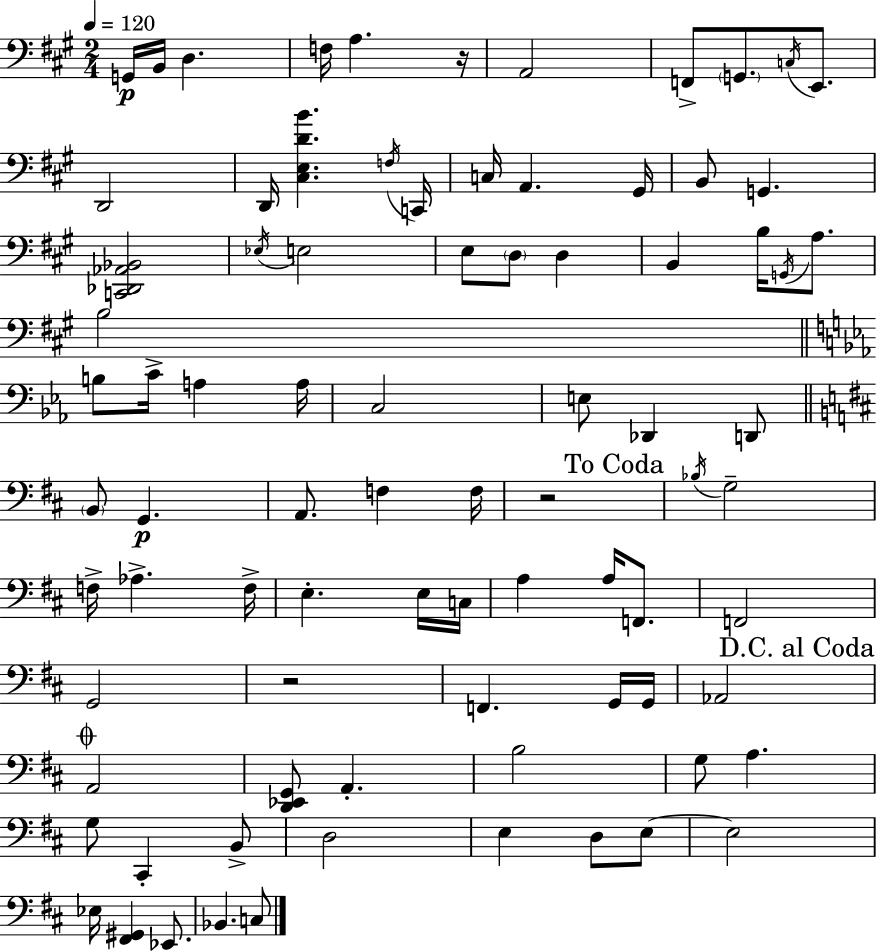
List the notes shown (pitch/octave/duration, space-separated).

G2/s B2/s D3/q. F3/s A3/q. R/s A2/h F2/e G2/e. {C3/s} E2/e. D2/h D2/s [C#3,E3,D4,B4]/q. {F3/s} C2/s C3/s A2/q. G#2/s B2/e G2/q. [C2,Db2,Ab2,Bb2]/h {Eb3/s} E3/h E3/e D3/e D3/q B2/q B3/s {G2/s} A3/e. B3/h B3/e C4/s A3/q A3/s C3/h E3/e Db2/q D2/e B2/e G2/q. A2/e. F3/q F3/s R/h {Bb3/s} G3/h F3/s Ab3/q. F3/s E3/q. E3/s C3/s A3/q A3/s F2/e. F2/h G2/h R/h F2/q. G2/s G2/s Ab2/h A2/h [D2,Eb2,G2]/e A2/q. B3/h G3/e A3/q. G3/e C#2/q B2/e D3/h E3/q D3/e E3/e E3/h Eb3/s [F#2,G#2]/q Eb2/e. Bb2/q. C3/e